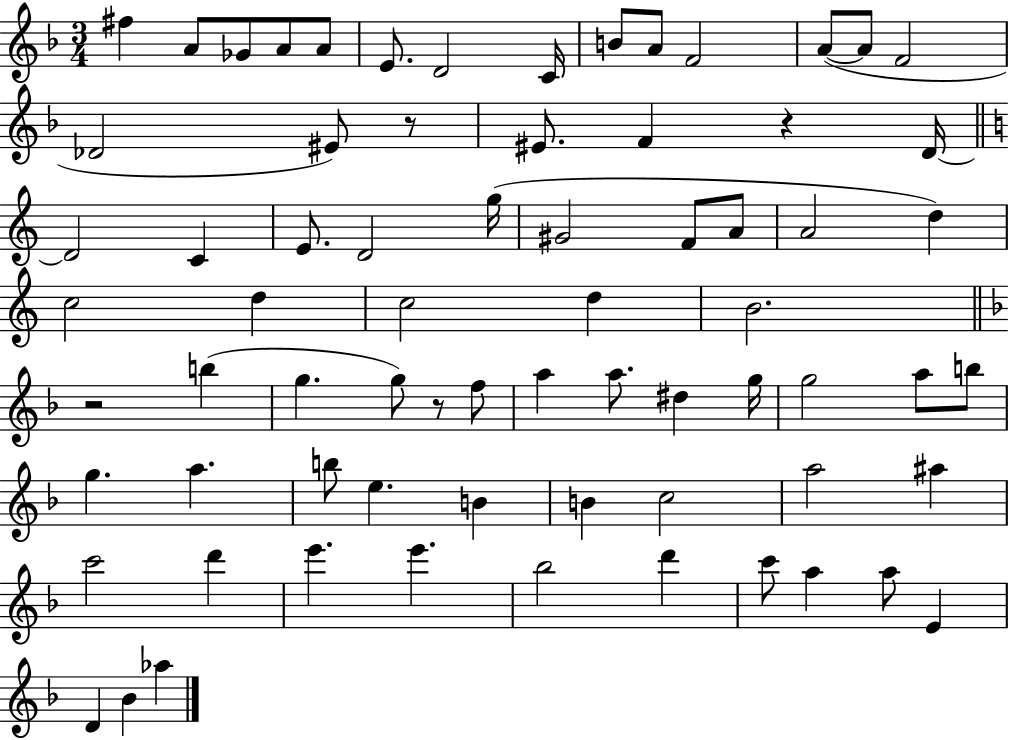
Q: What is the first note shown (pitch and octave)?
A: F#5